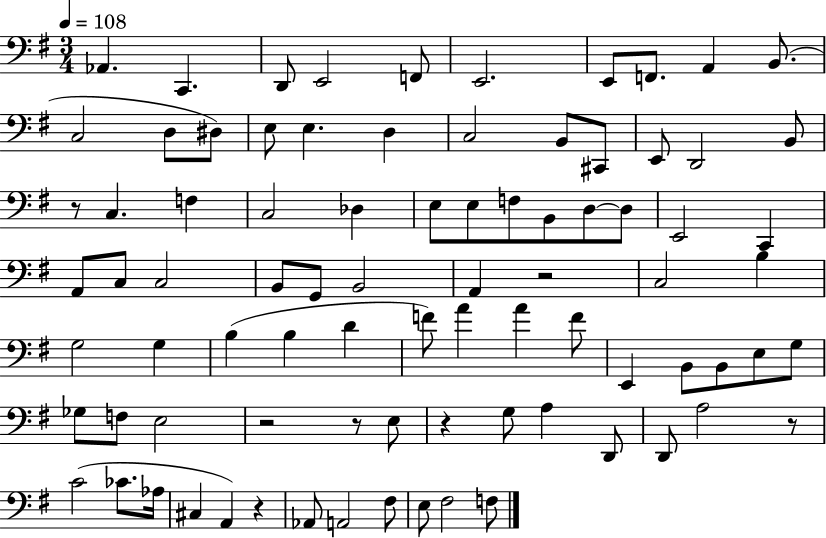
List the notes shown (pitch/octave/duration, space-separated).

Ab2/q. C2/q. D2/e E2/h F2/e E2/h. E2/e F2/e. A2/q B2/e. C3/h D3/e D#3/e E3/e E3/q. D3/q C3/h B2/e C#2/e E2/e D2/h B2/e R/e C3/q. F3/q C3/h Db3/q E3/e E3/e F3/e B2/e D3/e D3/e E2/h C2/q A2/e C3/e C3/h B2/e G2/e B2/h A2/q R/h C3/h B3/q G3/h G3/q B3/q B3/q D4/q F4/e A4/q A4/q F4/e E2/q B2/e B2/e E3/e G3/e Gb3/e F3/e E3/h R/h R/e E3/e R/q G3/e A3/q D2/e D2/e A3/h R/e C4/h Cb4/e. Ab3/s C#3/q A2/q R/q Ab2/e A2/h F#3/e E3/e F#3/h F3/e